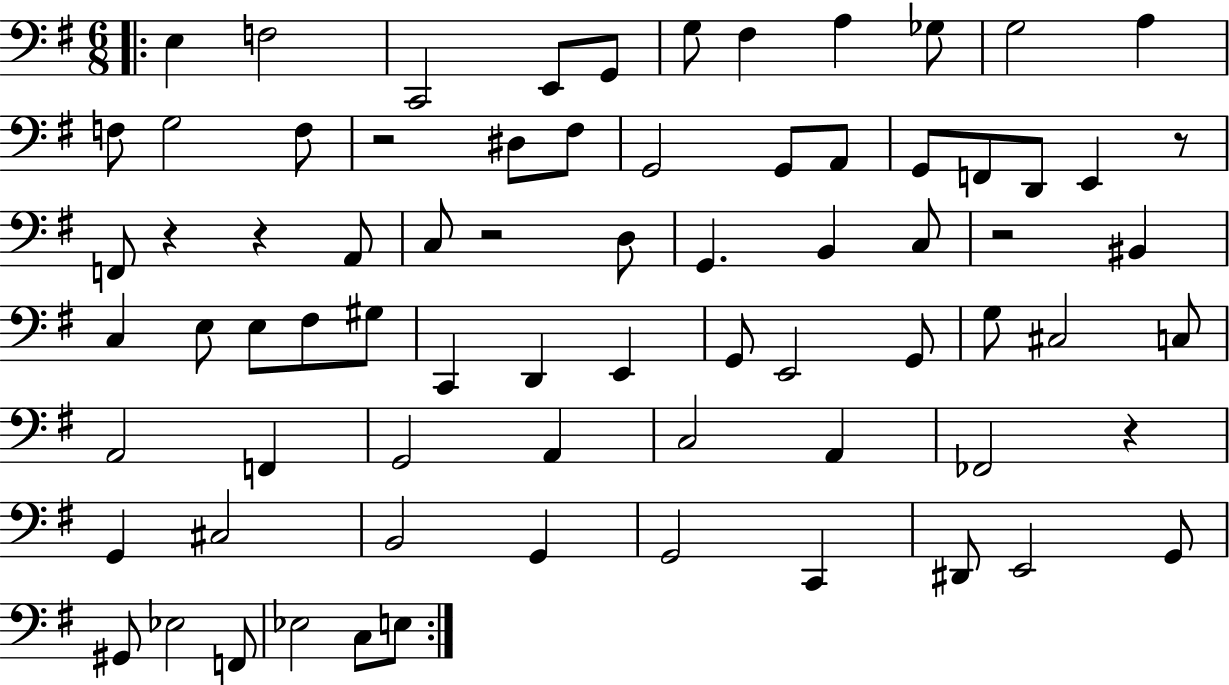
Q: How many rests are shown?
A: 7